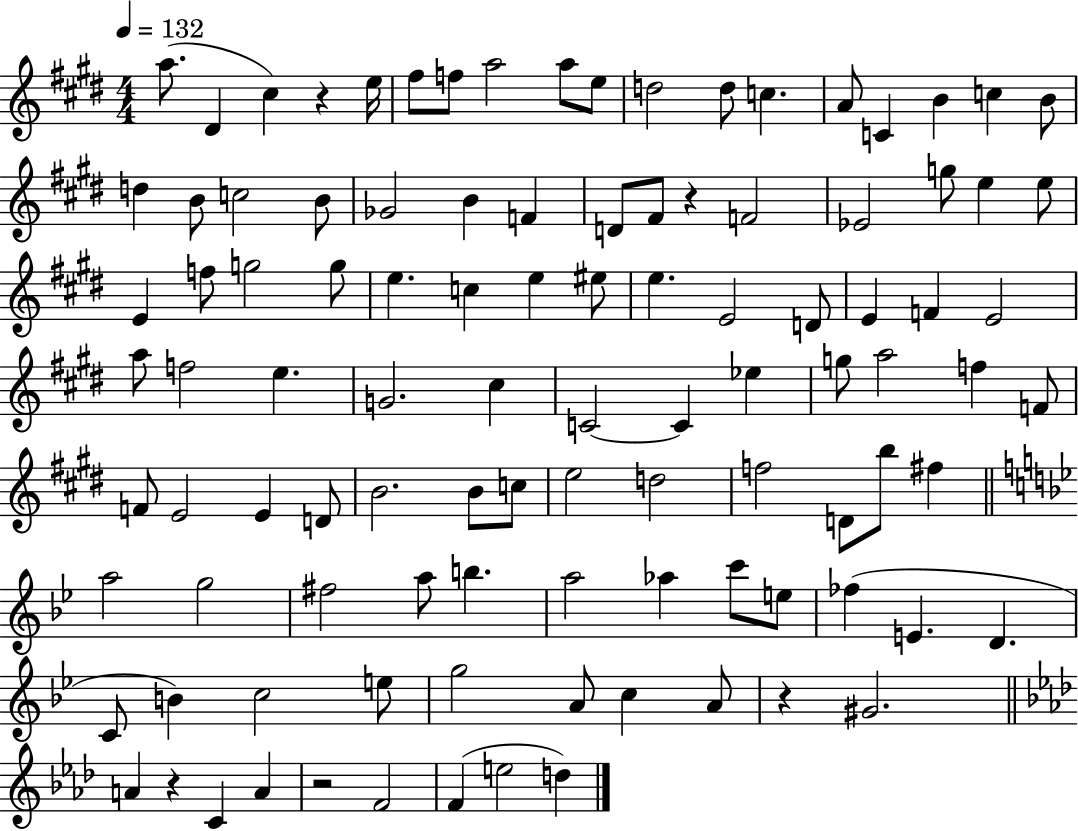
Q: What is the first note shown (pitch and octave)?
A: A5